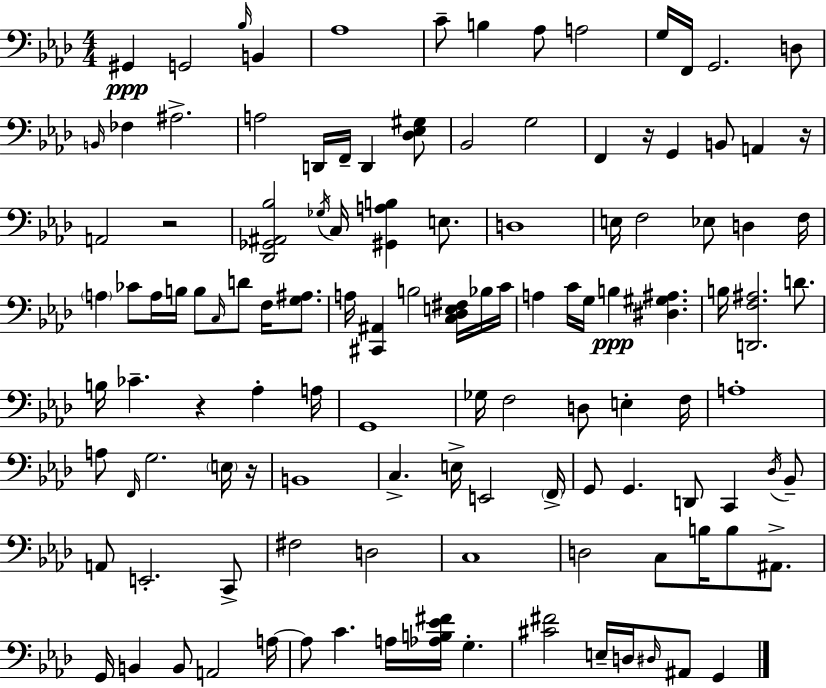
G#2/q G2/h {Bb3/s} B2/q Ab3/w C4/e B3/q Ab3/e A3/h G3/s F2/s G2/h. D3/e {B2/s} Fb3/q A#3/h. A3/h D2/s F2/s D2/q [Db3,Eb3,G#3]/e Bb2/h G3/h F2/q R/s G2/q B2/e A2/q R/s A2/h R/h [Db2,Gb2,A#2,Bb3]/h {Gb3/s} C3/s [G#2,A3,B3]/q E3/e. D3/w E3/s F3/h Eb3/e D3/q F3/s A3/q Cb4/e A3/s B3/s B3/e {C3/s} D4/e F3/s [G3,A#3]/e. A3/s [C#2,A#2]/q B3/h [C3,Db3,E3,F#3]/s Bb3/s C4/s A3/q C4/s G3/s B3/q [D#3,G#3,A#3]/q. B3/s [D2,F3,A#3]/h. D4/e. B3/s Cb4/q. R/q Ab3/q A3/s G2/w Gb3/s F3/h D3/e E3/q F3/s A3/w A3/e {F2/s} G3/h. E3/s R/s B2/w C3/q. E3/s E2/h F2/s G2/e G2/q. D2/e C2/q {Db3/s} Bb2/e A2/e E2/h. C2/e F#3/h D3/h C3/w D3/h C3/e B3/s B3/e A#2/e. G2/s B2/q B2/e A2/h A3/s A3/e C4/q. A3/s [Ab3,B3,Eb4,F#4]/s G3/q. [C#4,F#4]/h E3/s D3/s {D#3/s} A#2/e G2/q